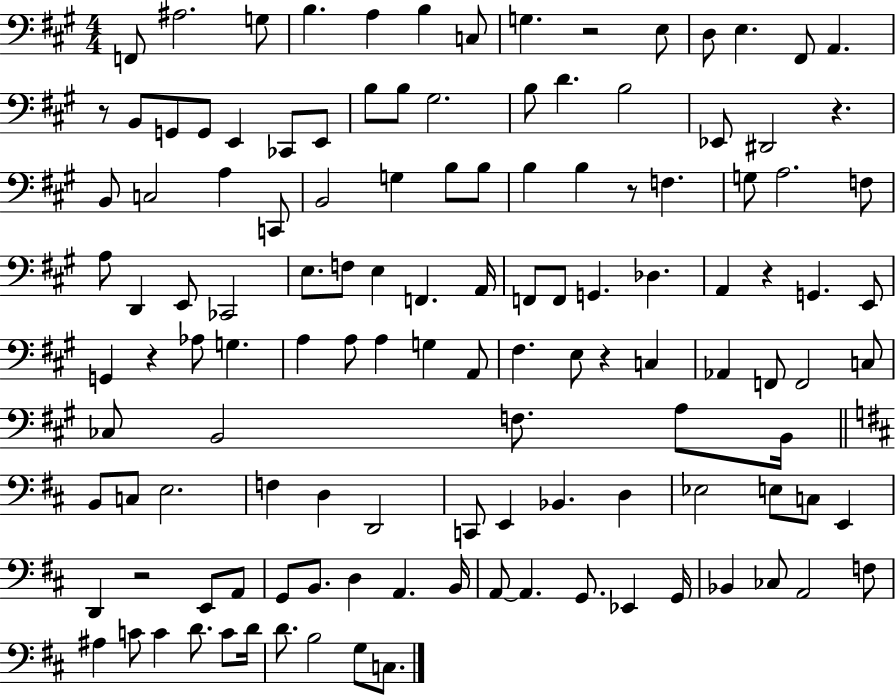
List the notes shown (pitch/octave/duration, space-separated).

F2/e A#3/h. G3/e B3/q. A3/q B3/q C3/e G3/q. R/h E3/e D3/e E3/q. F#2/e A2/q. R/e B2/e G2/e G2/e E2/q Cb2/e E2/e B3/e B3/e G#3/h. B3/e D4/q. B3/h Eb2/e D#2/h R/q. B2/e C3/h A3/q C2/e B2/h G3/q B3/e B3/e B3/q B3/q R/e F3/q. G3/e A3/h. F3/e A3/e D2/q E2/e Cb2/h E3/e. F3/e E3/q F2/q. A2/s F2/e F2/e G2/q. Db3/q. A2/q R/q G2/q. E2/e G2/q R/q Ab3/e G3/q. A3/q A3/e A3/q G3/q A2/e F#3/q. E3/e R/q C3/q Ab2/q F2/e F2/h C3/e Cb3/e B2/h F3/e. A3/e B2/s B2/e C3/e E3/h. F3/q D3/q D2/h C2/e E2/q Bb2/q. D3/q Eb3/h E3/e C3/e E2/q D2/q R/h E2/e A2/e G2/e B2/e. D3/q A2/q. B2/s A2/e A2/q. G2/e. Eb2/q G2/s Bb2/q Cb3/e A2/h F3/e A#3/q C4/e C4/q D4/e. C4/e D4/s D4/e. B3/h G3/e C3/e.